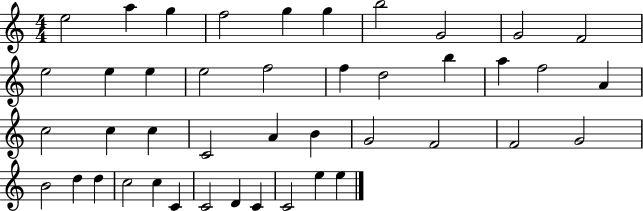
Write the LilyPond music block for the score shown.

{
  \clef treble
  \numericTimeSignature
  \time 4/4
  \key c \major
  e''2 a''4 g''4 | f''2 g''4 g''4 | b''2 g'2 | g'2 f'2 | \break e''2 e''4 e''4 | e''2 f''2 | f''4 d''2 b''4 | a''4 f''2 a'4 | \break c''2 c''4 c''4 | c'2 a'4 b'4 | g'2 f'2 | f'2 g'2 | \break b'2 d''4 d''4 | c''2 c''4 c'4 | c'2 d'4 c'4 | c'2 e''4 e''4 | \break \bar "|."
}